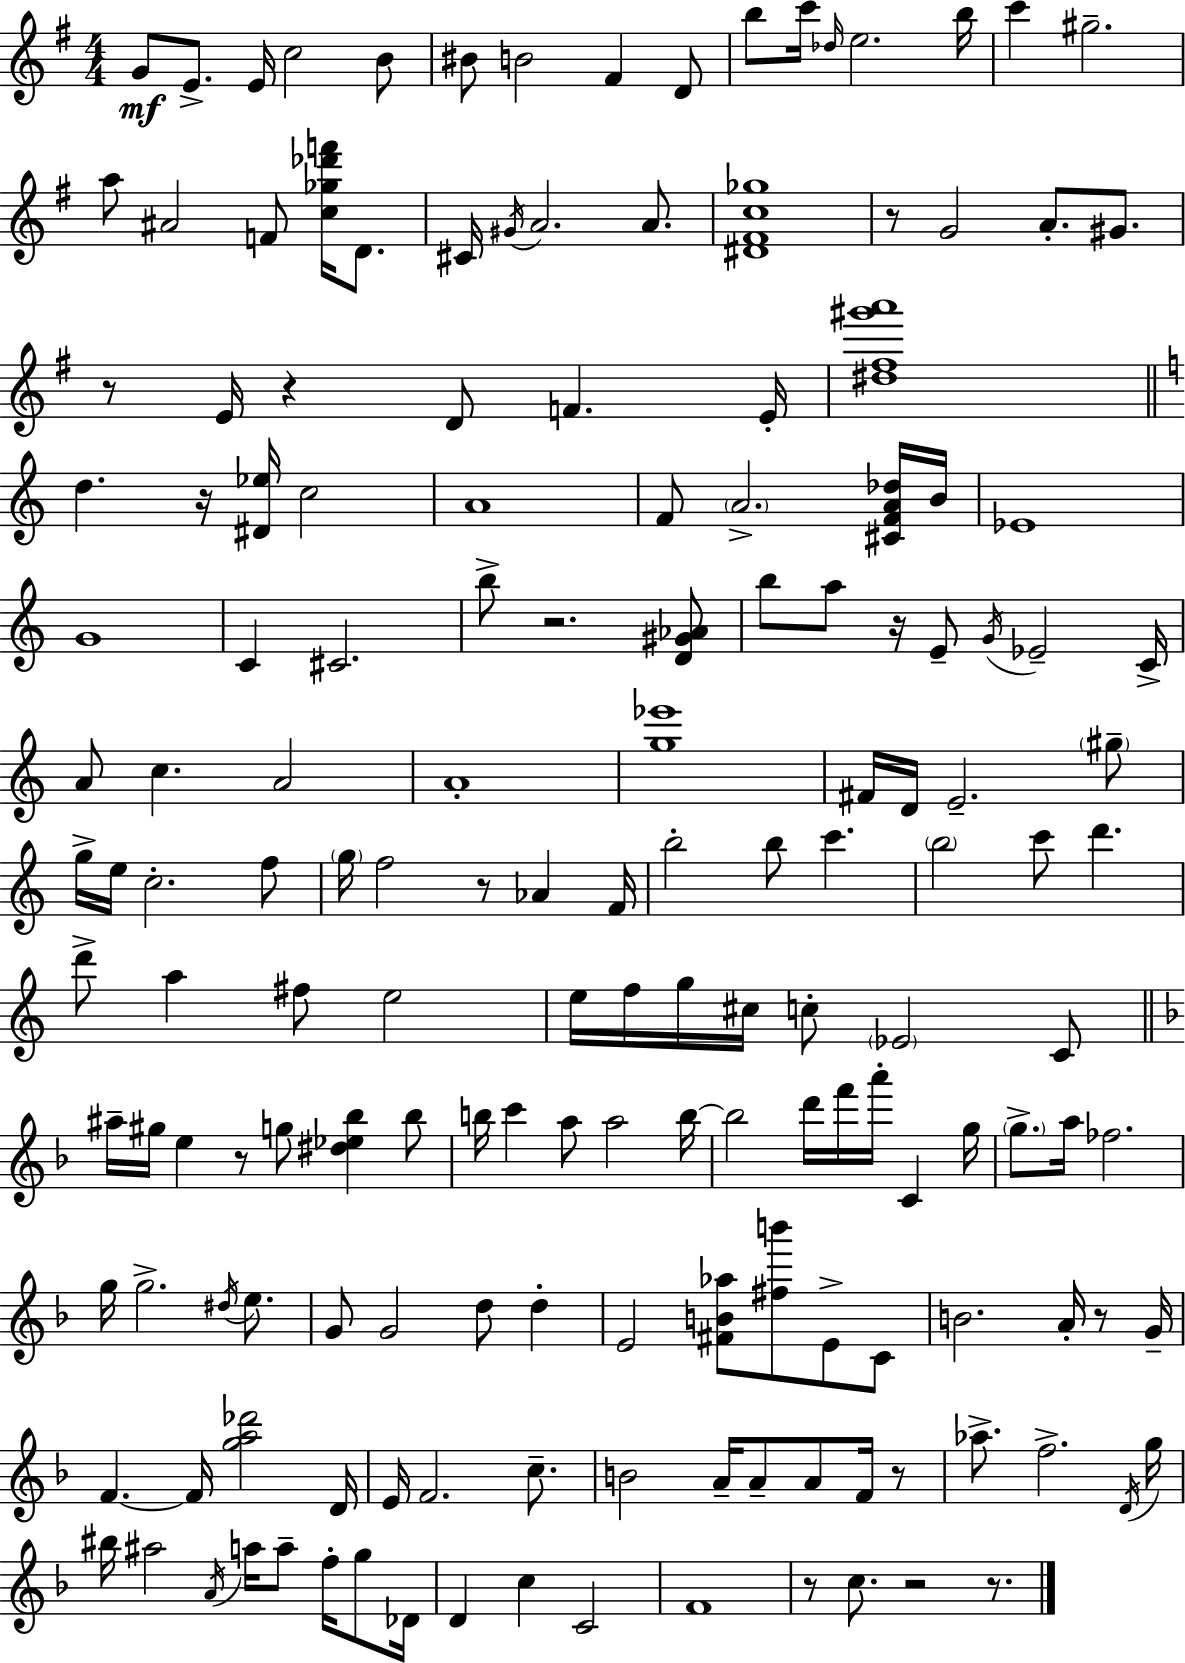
{
  \clef treble
  \numericTimeSignature
  \time 4/4
  \key e \minor
  g'8\mf e'8.-> e'16 c''2 b'8 | bis'8 b'2 fis'4 d'8 | b''8 c'''16 \grace { des''16 } e''2. b''16 | c'''4 gis''2.-- | \break a''8 ais'2 f'8 <c'' ges'' des''' f'''>16 d'8. | cis'16 \acciaccatura { gis'16 } a'2. a'8. | <dis' fis' c'' ges''>1 | r8 g'2 a'8.-. gis'8. | \break r8 e'16 r4 d'8 f'4. e'16-. | <dis'' fis'' gis''' a'''>1 | \bar "||" \break \key c \major d''4. r16 <dis' ees''>16 c''2 | a'1 | f'8 \parenthesize a'2.-> <cis' f' a' des''>16 b'16 | ees'1 | \break g'1 | c'4 cis'2. | b''8-> r2. <d' gis' aes'>8 | b''8 a''8 r16 e'8-- \acciaccatura { g'16 } ees'2-- c'16-> | \break a'8 c''4. a'2 | a'1-. | <g'' ees'''>1 | fis'16 d'16 e'2.-- \parenthesize gis''8-- | \break g''16-> e''16 c''2.-. f''8 | \parenthesize g''16 f''2 r8 aes'4 f'16 | b''2-. b''8 c'''4. | \parenthesize b''2 c'''8 d'''4. | \break d'''8-> a''4 fis''8 e''2 | e''16 f''16 g''16 cis''16 c''8-. \parenthesize ees'2 c'8 | \bar "||" \break \key f \major ais''16-- gis''16 e''4 r8 g''8 <dis'' ees'' bes''>4 bes''8 | b''16 c'''4 a''8 a''2 b''16~ | b''2 d'''16 f'''16 a'''16-. c'4 g''16 | \parenthesize g''8.-> a''16 fes''2. | \break g''16 g''2.-> \acciaccatura { dis''16 } e''8. | g'8 g'2 d''8 d''4-. | e'2 <fis' b' aes''>8 <fis'' b'''>8 e'8-> c'8 | b'2. a'16-. r8 g'16-- | \break f'4.~ f'16 <g'' a'' des'''>2 d'16 | e'16 f'2. c''8.-- | b'2 a'16-- a'8-- a'8 f'16 r8 | aes''8.-> f''2.-> \acciaccatura { d'16 } g''16 | \break bis''16 ais''2 \acciaccatura { a'16 } a''16 a''8-- f''16-. g''8 des'16 | d'4 c''4 c'2 | f'1 | r8 c''8. r2 r8. | \break \bar "|."
}